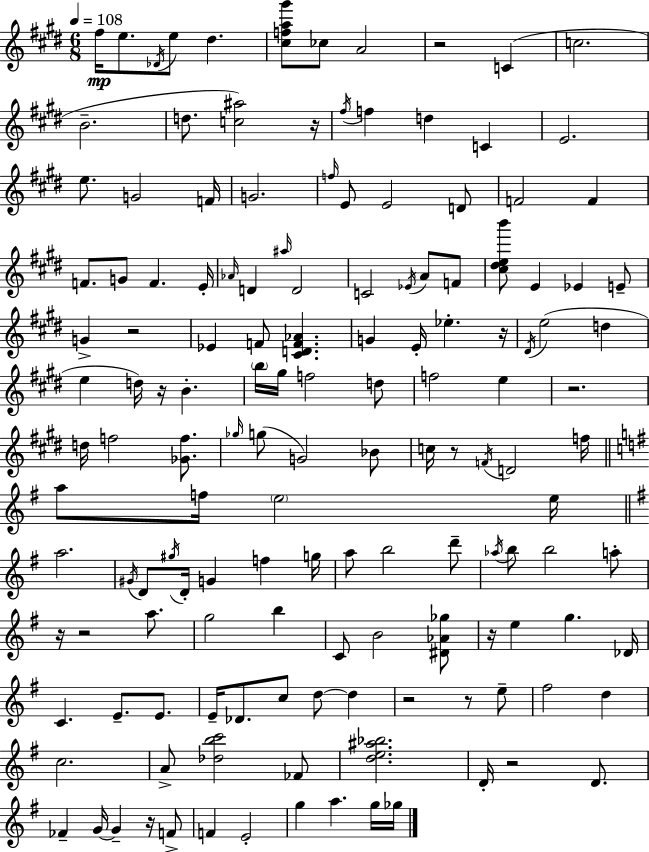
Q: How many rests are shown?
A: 14